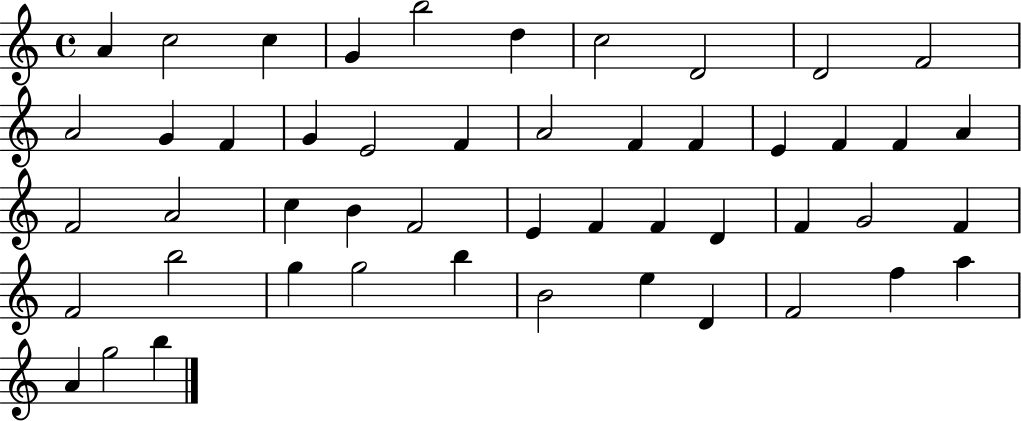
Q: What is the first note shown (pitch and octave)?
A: A4